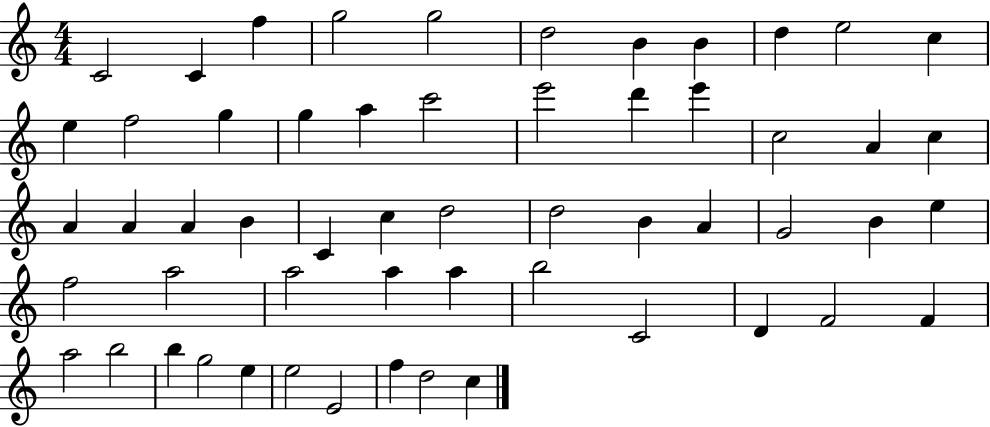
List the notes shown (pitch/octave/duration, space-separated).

C4/h C4/q F5/q G5/h G5/h D5/h B4/q B4/q D5/q E5/h C5/q E5/q F5/h G5/q G5/q A5/q C6/h E6/h D6/q E6/q C5/h A4/q C5/q A4/q A4/q A4/q B4/q C4/q C5/q D5/h D5/h B4/q A4/q G4/h B4/q E5/q F5/h A5/h A5/h A5/q A5/q B5/h C4/h D4/q F4/h F4/q A5/h B5/h B5/q G5/h E5/q E5/h E4/h F5/q D5/h C5/q